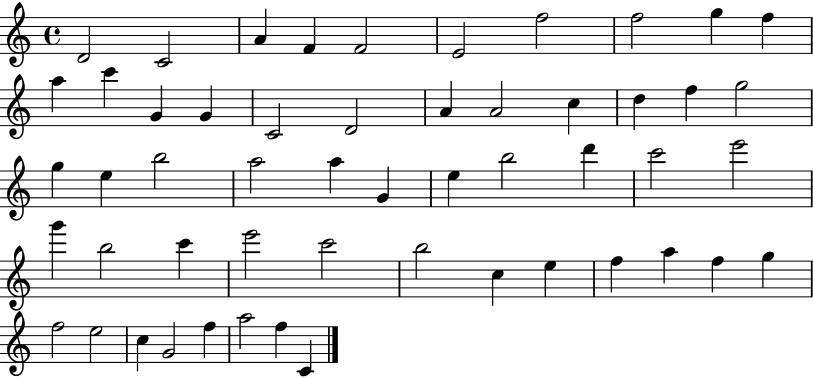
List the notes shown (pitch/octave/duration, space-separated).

D4/h C4/h A4/q F4/q F4/h E4/h F5/h F5/h G5/q F5/q A5/q C6/q G4/q G4/q C4/h D4/h A4/q A4/h C5/q D5/q F5/q G5/h G5/q E5/q B5/h A5/h A5/q G4/q E5/q B5/h D6/q C6/h E6/h G6/q B5/h C6/q E6/h C6/h B5/h C5/q E5/q F5/q A5/q F5/q G5/q F5/h E5/h C5/q G4/h F5/q A5/h F5/q C4/q